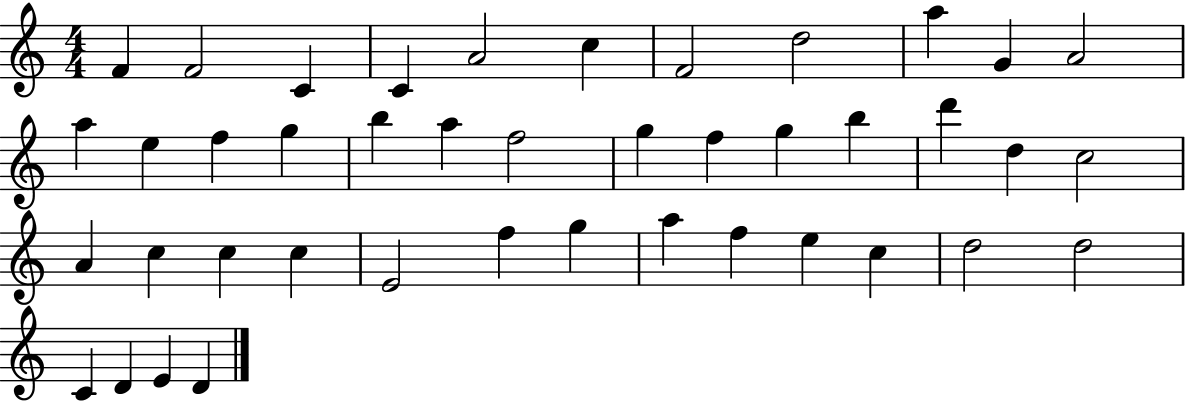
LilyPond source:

{
  \clef treble
  \numericTimeSignature
  \time 4/4
  \key c \major
  f'4 f'2 c'4 | c'4 a'2 c''4 | f'2 d''2 | a''4 g'4 a'2 | \break a''4 e''4 f''4 g''4 | b''4 a''4 f''2 | g''4 f''4 g''4 b''4 | d'''4 d''4 c''2 | \break a'4 c''4 c''4 c''4 | e'2 f''4 g''4 | a''4 f''4 e''4 c''4 | d''2 d''2 | \break c'4 d'4 e'4 d'4 | \bar "|."
}